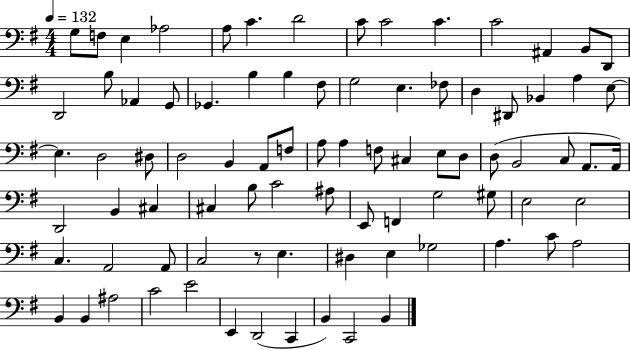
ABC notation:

X:1
T:
M:4/4
L:1/8
Q:1/4=132
K:G clef=bass
G, =F, E,2 _A,4 | A, C3 D4 | C C4 C3 | C4 ^A,,2 B,, D,, |
D,,4 B, _A,,2 G,, | _G,,3 B,2 B,2 F, | G,4 E,3 _F, | D,2 ^D,, _B,,2 A,2 E,- |
E,3 D,4 ^D, | D,4 B,,2 A,, =F, | A, A,2 =F, ^C,2 E, D, | (D, B,,4 C, A,,3/2 A,,/2) |
D,,4 B,,2 ^C,2 | ^C,2 B, =C4 ^A, | E,, =F,,2 G,4 ^G, | E,4 E,4 |
C,3 A,,4 A,, | C,4 z E,3 | ^D,2 E,2 _G,4 | A,3 C A,4 |
B,,2 B,,2 ^A,4 | C4 E4 | E,,2 (D,,4 C,,2 | B,,2) C,,4 B,,2 |]